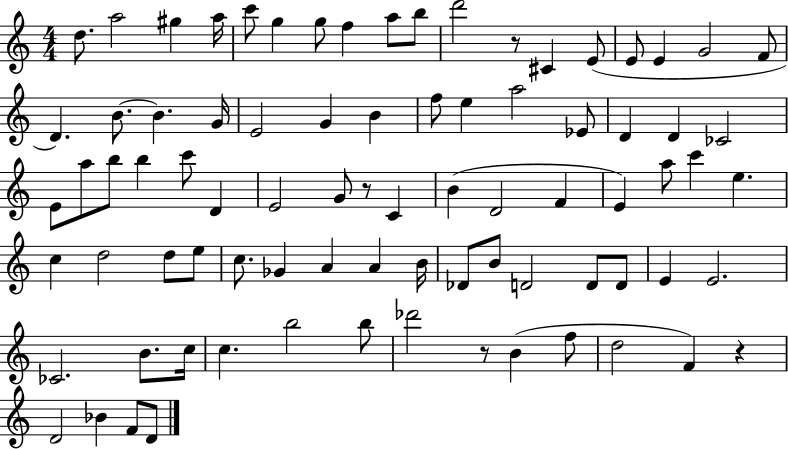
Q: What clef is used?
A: treble